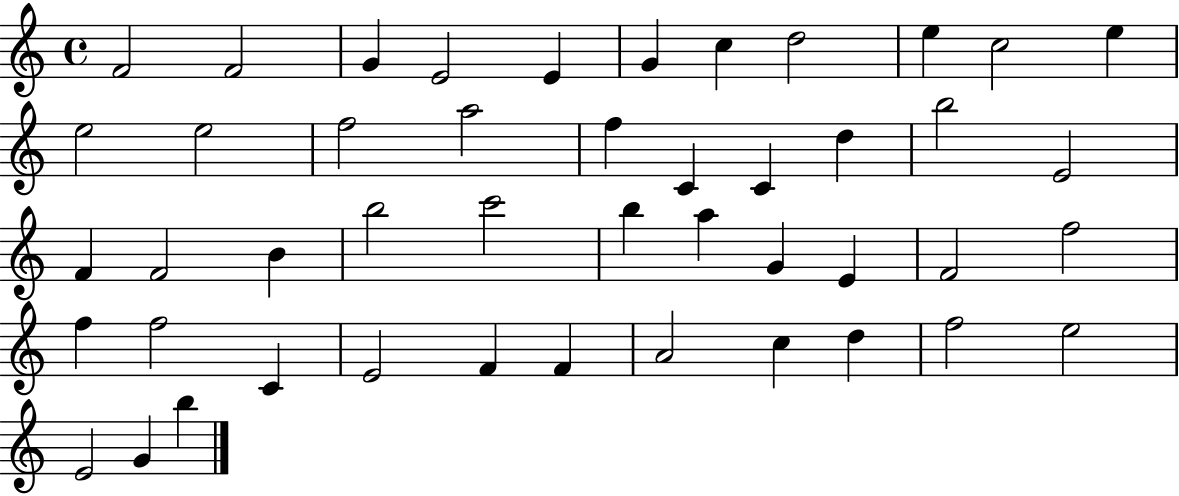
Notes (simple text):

F4/h F4/h G4/q E4/h E4/q G4/q C5/q D5/h E5/q C5/h E5/q E5/h E5/h F5/h A5/h F5/q C4/q C4/q D5/q B5/h E4/h F4/q F4/h B4/q B5/h C6/h B5/q A5/q G4/q E4/q F4/h F5/h F5/q F5/h C4/q E4/h F4/q F4/q A4/h C5/q D5/q F5/h E5/h E4/h G4/q B5/q